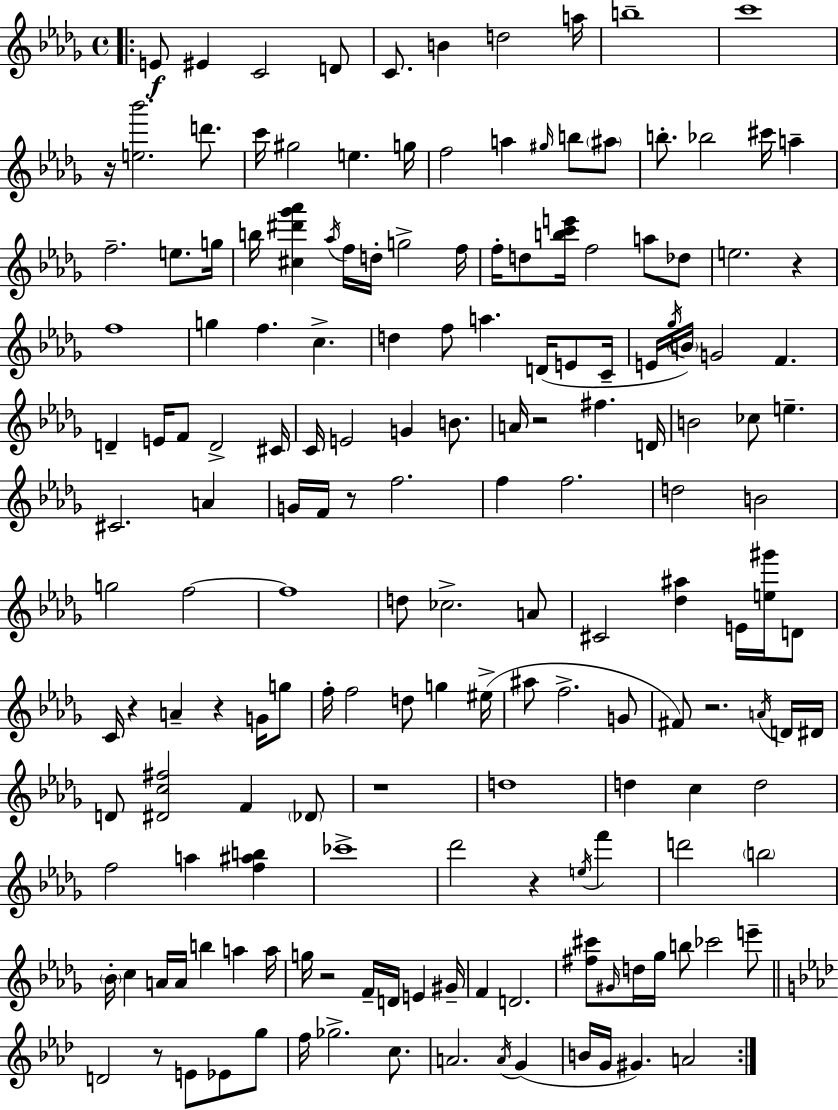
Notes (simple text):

E4/e E#4/q C4/h D4/e C4/e. B4/q D5/h A5/s B5/w C6/w R/s [E5,Bb6]/h. D6/e. C6/s G#5/h E5/q. G5/s F5/h A5/q {G#5/s} B5/e A#5/e B5/e. Bb5/h C#6/s A5/q F5/h. E5/e. G5/s B5/s [C#5,D#6,Gb6,Ab6]/q {Ab5/s} F5/s D5/s G5/h F5/s F5/s D5/e [B5,C6,E6]/s F5/h A5/e Db5/e E5/h. R/q F5/w G5/q F5/q. C5/q. D5/q F5/e A5/q. D4/s E4/e C4/s E4/s {Gb5/s} B4/s G4/h F4/q. D4/q E4/s F4/e D4/h C#4/s C4/s E4/h G4/q B4/e. A4/s R/h F#5/q. D4/s B4/h Cb5/e E5/q. C#4/h. A4/q G4/s F4/s R/e F5/h. F5/q F5/h. D5/h B4/h G5/h F5/h F5/w D5/e Cb5/h. A4/e C#4/h [Db5,A#5]/q E4/s [E5,G#6]/s D4/e C4/s R/q A4/q R/q G4/s G5/e F5/s F5/h D5/e G5/q E#5/s A#5/e F5/h. G4/e F#4/e R/h. {A4/s} D4/s D#4/s D4/e [D#4,C5,F#5]/h F4/q Db4/e R/w D5/w D5/q C5/q D5/h F5/h A5/q [F5,A#5,B5]/q Cb6/w Db6/h R/q {E5/s} F6/q D6/h B5/h Bb4/s C5/q A4/s A4/s B5/q A5/q A5/s G5/s R/h F4/s D4/s E4/q G#4/s F4/q D4/h. [F#5,C#6]/e {G#4/s} D5/s Gb5/s B5/e Cb6/h E6/e D4/h R/e E4/e Eb4/e G5/e F5/s Gb5/h. C5/e. A4/h. {A4/s} G4/q B4/s G4/s G#4/q. A4/h